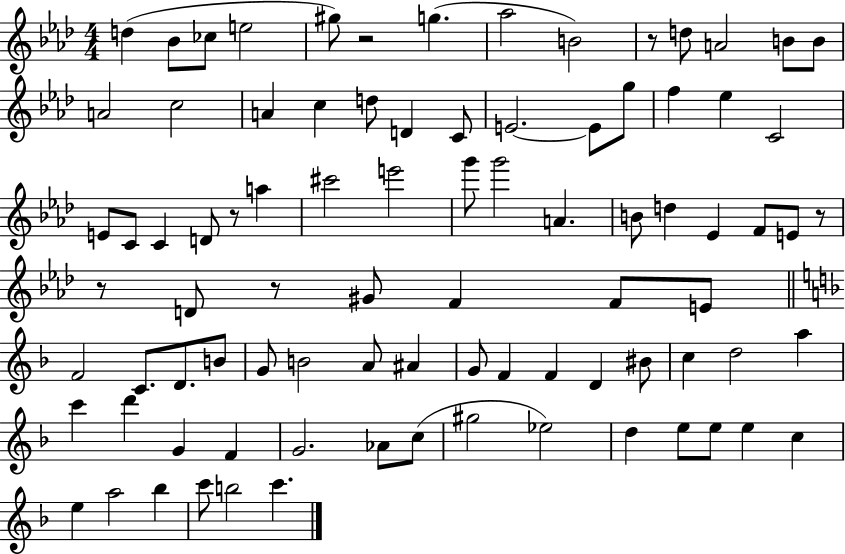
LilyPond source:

{
  \clef treble
  \numericTimeSignature
  \time 4/4
  \key aes \major
  d''4( bes'8 ces''8 e''2 | gis''8) r2 g''4.( | aes''2 b'2) | r8 d''8 a'2 b'8 b'8 | \break a'2 c''2 | a'4 c''4 d''8 d'4 c'8 | e'2.~ e'8 g''8 | f''4 ees''4 c'2 | \break e'8 c'8 c'4 d'8 r8 a''4 | cis'''2 e'''2 | g'''8 g'''2 a'4. | b'8 d''4 ees'4 f'8 e'8 r8 | \break r8 d'8 r8 gis'8 f'4 f'8 e'8 | \bar "||" \break \key f \major f'2 c'8. d'8. b'8 | g'8 b'2 a'8 ais'4 | g'8 f'4 f'4 d'4 bis'8 | c''4 d''2 a''4 | \break c'''4 d'''4 g'4 f'4 | g'2. aes'8 c''8( | gis''2 ees''2) | d''4 e''8 e''8 e''4 c''4 | \break e''4 a''2 bes''4 | c'''8 b''2 c'''4. | \bar "|."
}